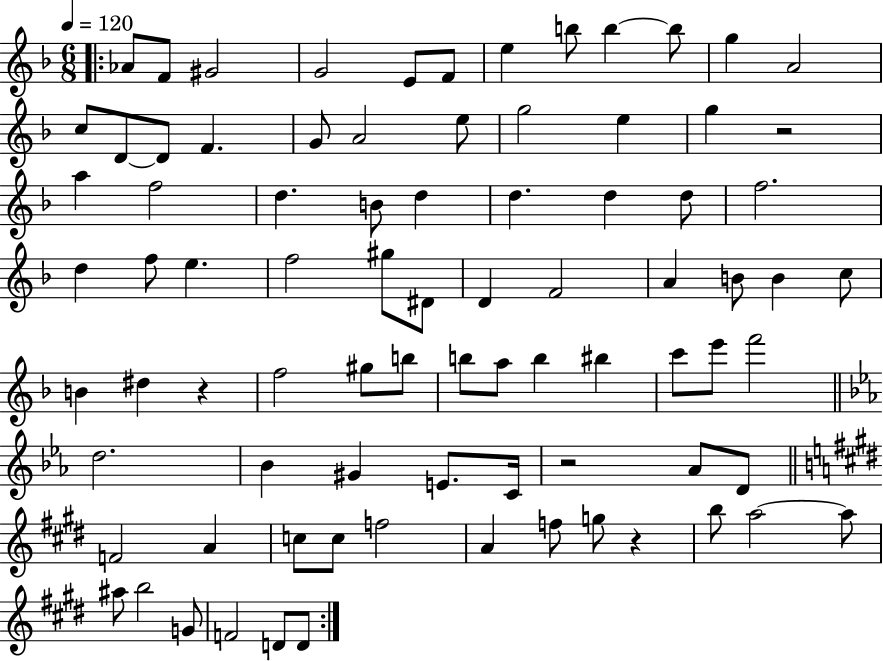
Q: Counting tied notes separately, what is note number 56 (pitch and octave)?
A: D5